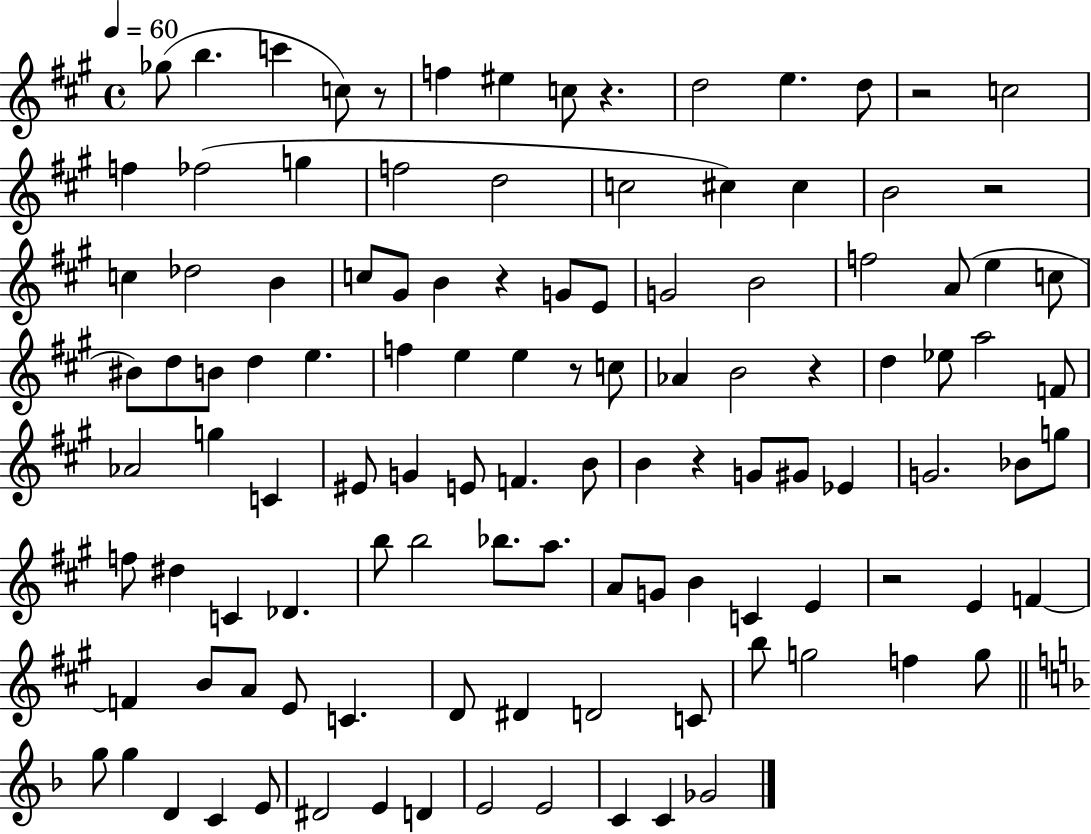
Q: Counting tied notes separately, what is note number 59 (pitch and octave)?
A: G4